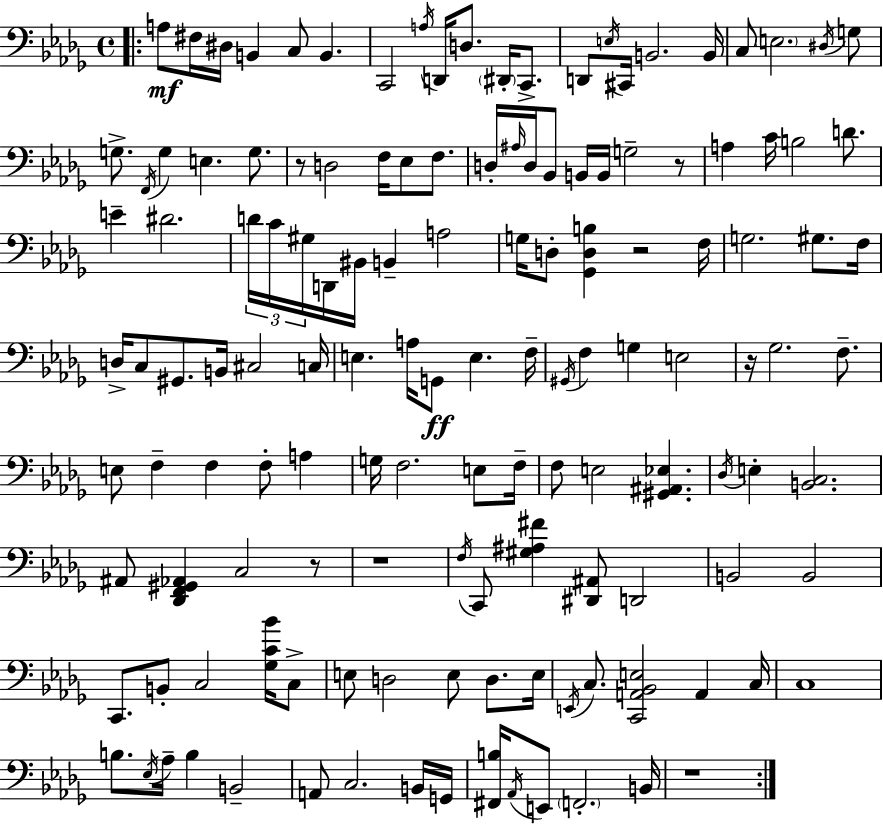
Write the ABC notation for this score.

X:1
T:
M:C
L:1/8
K:Bbm clef=bass
|: !mf!=A, ^F,/2 ^D,/2 =B,,2 C, =B,,3 | C,,4 {/=A,/2} =D,,/2 =D,3/2 .^D,,/2 !accent!C,,3/2 | =D,, {/=E,/2} ^C,,/2 =B,,6 =B,,/2 | C, =E,6 {/^D,/2} =G, |
!accent!=G,3/2 {/F,,/2} =G,2 =E,3 =G,3/2 | z =D,4 F,/2 E, F,3/2 | .=D,/2 {^A,/2} =D,/2 B,, =B,,/2 =B,,/2 !tenuto!=G,4 z | =A,2 C/2 =B,4 =D3/2 |
!tenuto!=E2 ^D6 | (3=D/2 C/2 ^G,/2 =D,,/2 ^B,,/2 !tenuto!=B,,2 =A,4 | =G,/2 .=D, [_G,,=D,=B,]2 z4 F,/2 | =G,6 ^G,3/2 F,/2 |
!accent!=D,/2 C, ^G,,3/2 =B,,/2 ^C,4 =C,/2 | =E,3 =A,/2 !ff!=G,, =E,3 !tenuto!F,/2 | {/^G,,/2} F,2 =G,2 =E,4 | z/2 G,6 !tenuto!F,3/2 |
=E, !tenuto!F,2 F,2 .F, =A,2 | =G,/2 F,6 =E, !tenuto!F,/2 | F, =E,4 [^G,,^A,,_E,]3 | {/D,/2} .=E,2 [=B,,C,]6 |
^A,, [D,,F,,^G,,_A,,]2 C,4 z | z8 | {/F,/2} C,, [^G,^A,^F]2 [^D,,^A,,] =D,,4 | =B,,4 =B,,4 |
C,,3/2 .=B,, C,4 [G,C_B]/2 !accent!C, | =E, =D,4 =E, =D,3/2 =E,/2 | {/=E,,/2} C,3/2 [C,,=A,,B,,=E,]4 =A,,2 C,/2 | C,8 |
=B,3/2 {/E,/2} !tenuto!A,/2 =B,2 !tenuto!=B,,4 | =A,, C,6 =B,,/2 =G,,/2 | [^F,,=B,]/2 {/A,,/2} =E,, .=F,,6 =B,,/2 | z8 :|